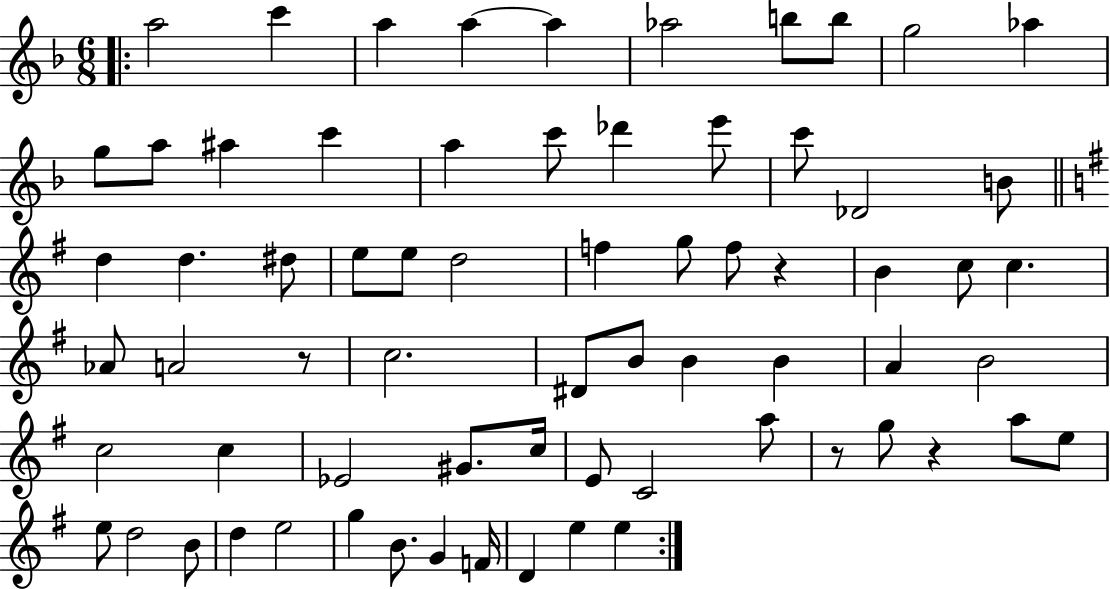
{
  \clef treble
  \numericTimeSignature
  \time 6/8
  \key f \major
  \repeat volta 2 { \bar ".|:" a''2 c'''4 | a''4 a''4~ a''4 | aes''2 b''8 b''8 | g''2 aes''4 | \break g''8 a''8 ais''4 c'''4 | a''4 c'''8 des'''4 e'''8 | c'''8 des'2 b'8 | \bar "||" \break \key g \major d''4 d''4. dis''8 | e''8 e''8 d''2 | f''4 g''8 f''8 r4 | b'4 c''8 c''4. | \break aes'8 a'2 r8 | c''2. | dis'8 b'8 b'4 b'4 | a'4 b'2 | \break c''2 c''4 | ees'2 gis'8. c''16 | e'8 c'2 a''8 | r8 g''8 r4 a''8 e''8 | \break e''8 d''2 b'8 | d''4 e''2 | g''4 b'8. g'4 f'16 | d'4 e''4 e''4 | \break }
}